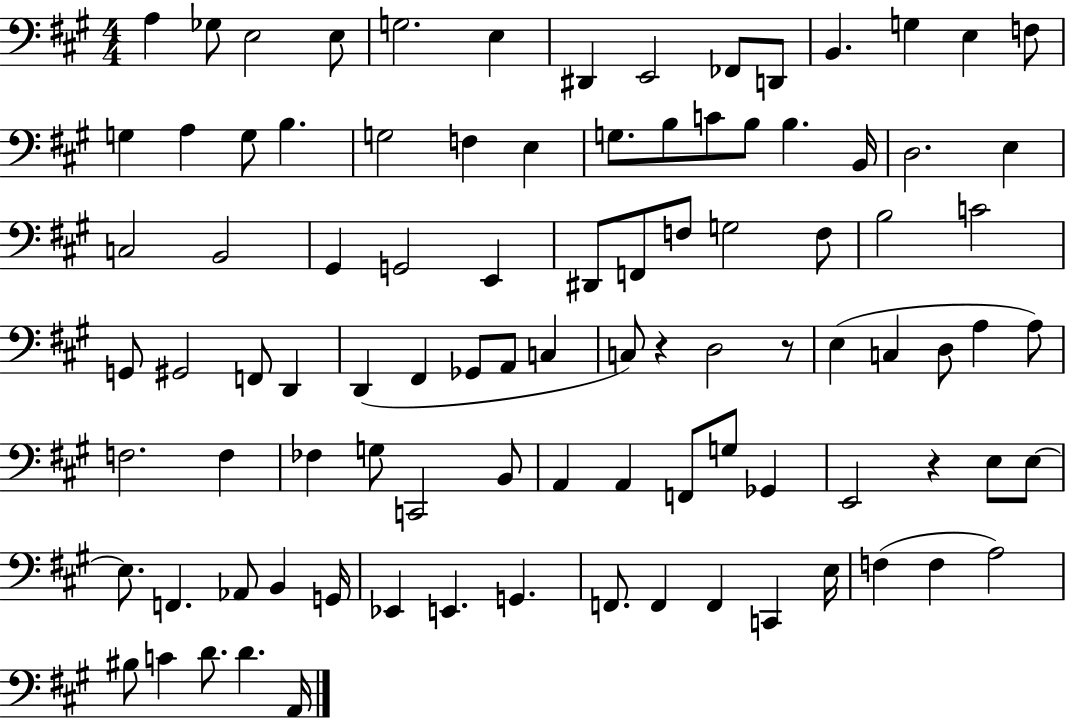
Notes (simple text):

A3/q Gb3/e E3/h E3/e G3/h. E3/q D#2/q E2/h Fb2/e D2/e B2/q. G3/q E3/q F3/e G3/q A3/q G3/e B3/q. G3/h F3/q E3/q G3/e. B3/e C4/e B3/e B3/q. B2/s D3/h. E3/q C3/h B2/h G#2/q G2/h E2/q D#2/e F2/e F3/e G3/h F3/e B3/h C4/h G2/e G#2/h F2/e D2/q D2/q F#2/q Gb2/e A2/e C3/q C3/e R/q D3/h R/e E3/q C3/q D3/e A3/q A3/e F3/h. F3/q Fb3/q G3/e C2/h B2/e A2/q A2/q F2/e G3/e Gb2/q E2/h R/q E3/e E3/e E3/e. F2/q. Ab2/e B2/q G2/s Eb2/q E2/q. G2/q. F2/e. F2/q F2/q C2/q E3/s F3/q F3/q A3/h B#3/e C4/q D4/e. D4/q. A2/s